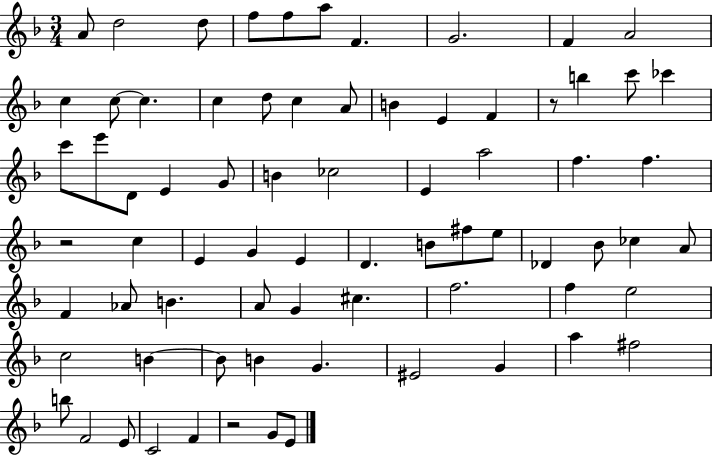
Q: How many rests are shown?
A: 3